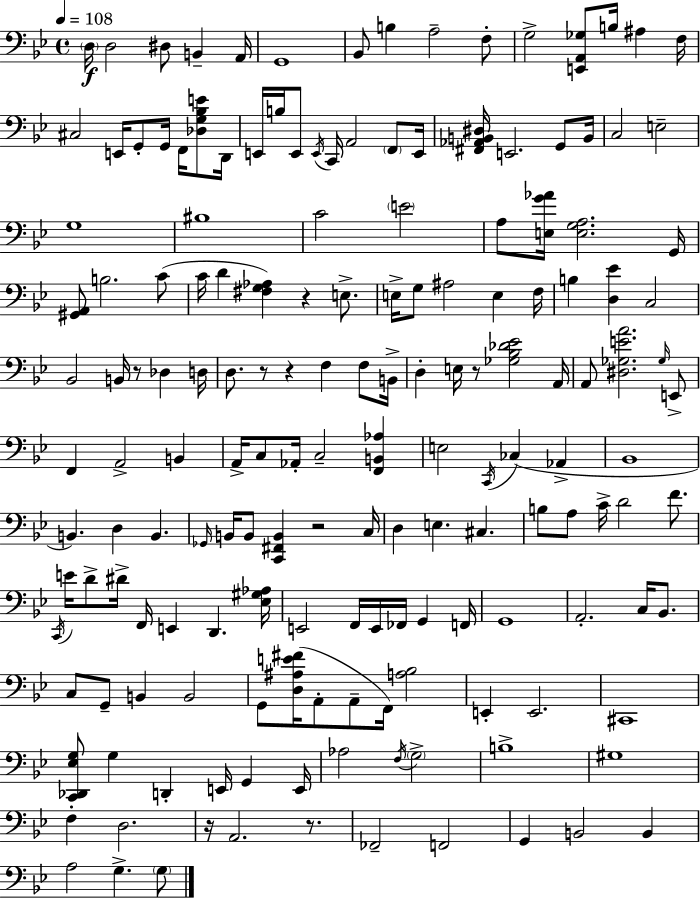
X:1
T:
M:C
L:1/8
Q:1/4=108
K:Bb clef=bass
!f!D,/2 D,4 ^D, !tenuto!=B,,2 A,,/2 | G,,8 | B,, =B,2 !tenuto!A,4 .F, | !accent!G,4 [=E,,A,,_G,] =B,/2 ^A,2 F,/2 |
^C,4 =E,,/2 .G,, G,,/2 F,,/2 [_D,G,B,=E] =D,,/2 | =E,,/2 =B,/2 =E,, {/=E,,/2} C,,/2 A,,4 F,, =E,,/2 | [^F,,_A,,=B,,^D,]/2 =E,,6 G,, =B,,/2 | C,4 !tenuto!=E,4 |
G,8 | ^B,8 | C4 =E4 | A, [=E,G_A]/2 [=E,G,=A,]6 G,,/2 |
[^G,,A,,] =B,6 (C | C/2 D2 [^F,G,_A,]2) z2 !accent!=E,3/2 | !accent!=E,/2 G, ^A,4 =E,2 F,/2 | =B,2 [D,E]2 C,4 |
B,,4 =B,,/2 z _D,2 =D,/2 | D,3/2 z z2 F,2 F, !accent!=B,,/2 | .D,2 =E,/2 z [_G,B,_D_E]4 A,,/2 | A,, [^D,_G,=EA]6 {_G,/2} !accent!=E,, |
F,,2 !accent!A,,4 =B,,2 | !accent!A,,/2 C, ._A,,/2 !tenuto!C,4 [F,,=B,,_A,]2 | =E,4 {/C,,/2} (_C,2 !accent!_A,,2 | B,,8 |
=B,,3) D,2 =B,,3 | {_G,,/2} =B,,/2 =B,, [C,,^F,,=B,,]2 z4 C,/2 | D,2 =E,3 ^C,3 | =B, A, !accent!C/2 D4 F3/2 |
{/C,,/2} =E/2 !accent!D !accent!^D/2 F,,/2 =E,,2 =D,,3 [_E,^G,_A,]/2 | =E,,4 F,,/2 =E,,/2 _F,,/2 G,,2 =F,,/2 | G,,8 | .A,,6 C,/2 B,,3/2 |
C, !tenuto!G,, =B,,2 =B,,4 | G,, ([D,^A,=E^F]/2 .=A,, !tenuto!=A,, =F,,/2) [=A,B,]4 | .=E,,2 =E,,6 | ^C,,8 |
[C,,_D,,E,G,] G,2 .=D,,2 =E,,/2 G,,2 =E,,/2 | _A,4 {/F,/2} !accent!G,4 | !accent!=B,8 | ^G,8 |
.F,2 D,6 | z/2 A,,6 z3/2 | !tenuto!_F,,4 =F,,4 | G,,2 =B,,4 =B,,2 |
A,4 !accent!G,3 G, |]